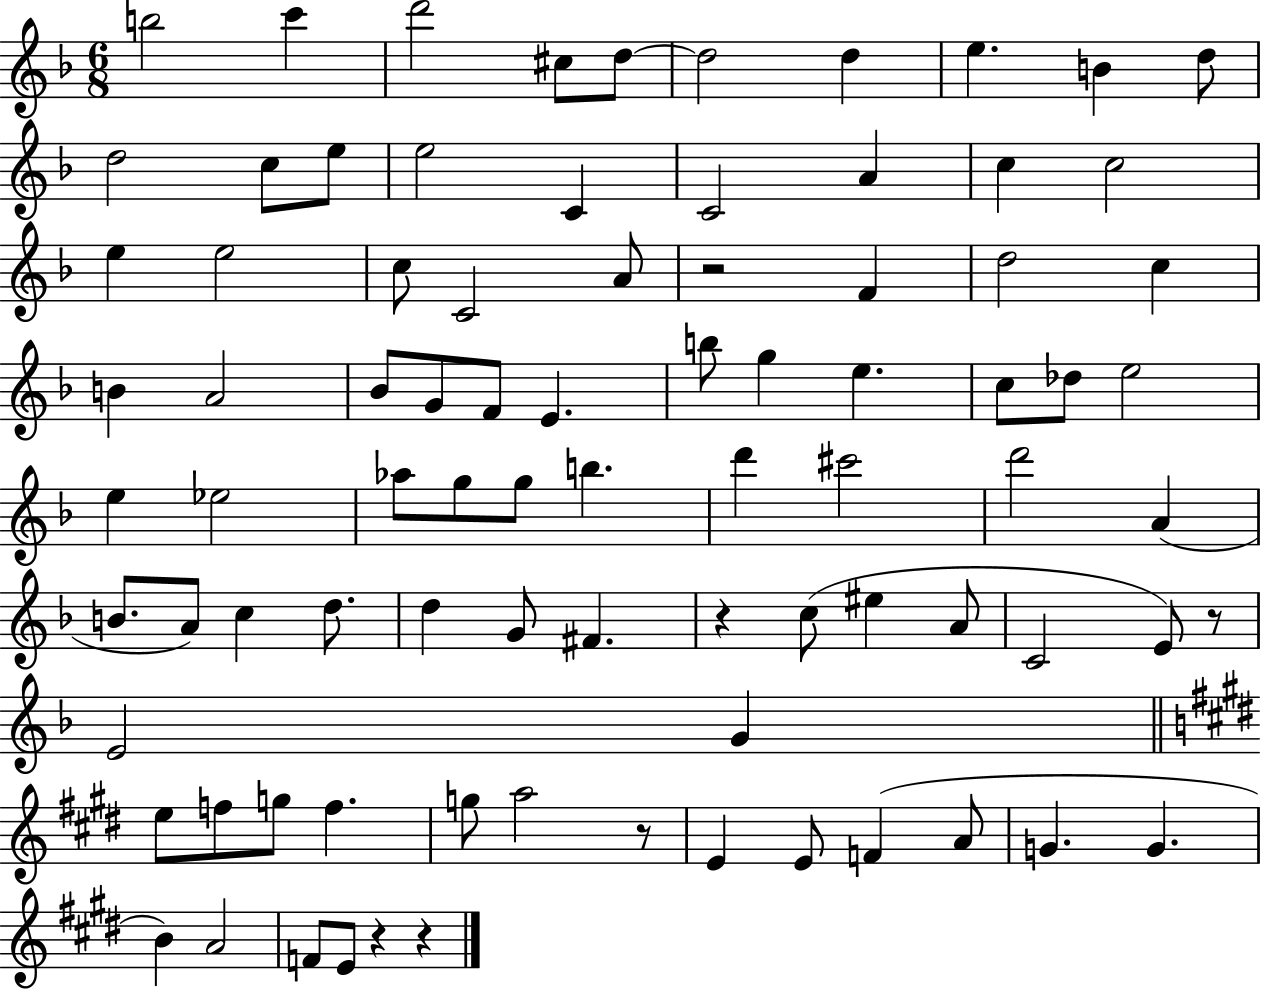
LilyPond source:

{
  \clef treble
  \numericTimeSignature
  \time 6/8
  \key f \major
  b''2 c'''4 | d'''2 cis''8 d''8~ | d''2 d''4 | e''4. b'4 d''8 | \break d''2 c''8 e''8 | e''2 c'4 | c'2 a'4 | c''4 c''2 | \break e''4 e''2 | c''8 c'2 a'8 | r2 f'4 | d''2 c''4 | \break b'4 a'2 | bes'8 g'8 f'8 e'4. | b''8 g''4 e''4. | c''8 des''8 e''2 | \break e''4 ees''2 | aes''8 g''8 g''8 b''4. | d'''4 cis'''2 | d'''2 a'4( | \break b'8. a'8) c''4 d''8. | d''4 g'8 fis'4. | r4 c''8( eis''4 a'8 | c'2 e'8) r8 | \break e'2 g'4 | \bar "||" \break \key e \major e''8 f''8 g''8 f''4. | g''8 a''2 r8 | e'4 e'8 f'4( a'8 | g'4. g'4. | \break b'4) a'2 | f'8 e'8 r4 r4 | \bar "|."
}